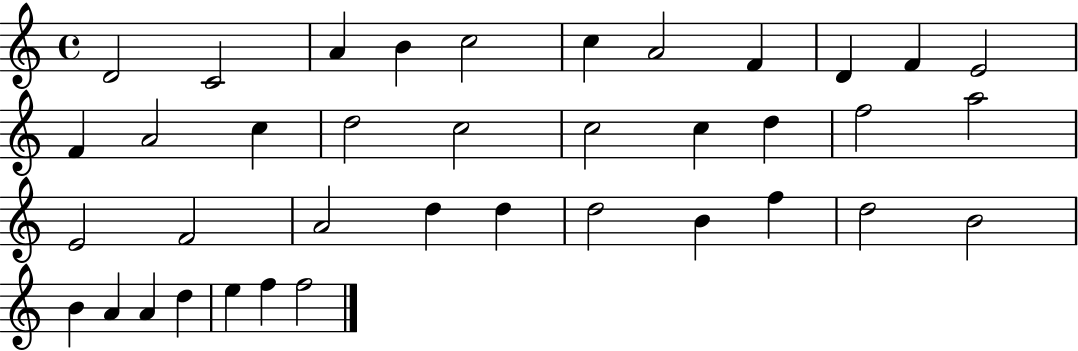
X:1
T:
M:C
L:1/8
K:C
D4 C4 | A2 B2 c4 | c2 A4 F2 | D2 F2 E4 |
F2 A4 c2 | d4 c4 | c4 c2 d2 | f4 a4 |
E4 F4 | A4 d2 d2 | d4 B2 f2 | d4 B4 |
B2 A2 A2 d2 | e2 f2 f4 |]